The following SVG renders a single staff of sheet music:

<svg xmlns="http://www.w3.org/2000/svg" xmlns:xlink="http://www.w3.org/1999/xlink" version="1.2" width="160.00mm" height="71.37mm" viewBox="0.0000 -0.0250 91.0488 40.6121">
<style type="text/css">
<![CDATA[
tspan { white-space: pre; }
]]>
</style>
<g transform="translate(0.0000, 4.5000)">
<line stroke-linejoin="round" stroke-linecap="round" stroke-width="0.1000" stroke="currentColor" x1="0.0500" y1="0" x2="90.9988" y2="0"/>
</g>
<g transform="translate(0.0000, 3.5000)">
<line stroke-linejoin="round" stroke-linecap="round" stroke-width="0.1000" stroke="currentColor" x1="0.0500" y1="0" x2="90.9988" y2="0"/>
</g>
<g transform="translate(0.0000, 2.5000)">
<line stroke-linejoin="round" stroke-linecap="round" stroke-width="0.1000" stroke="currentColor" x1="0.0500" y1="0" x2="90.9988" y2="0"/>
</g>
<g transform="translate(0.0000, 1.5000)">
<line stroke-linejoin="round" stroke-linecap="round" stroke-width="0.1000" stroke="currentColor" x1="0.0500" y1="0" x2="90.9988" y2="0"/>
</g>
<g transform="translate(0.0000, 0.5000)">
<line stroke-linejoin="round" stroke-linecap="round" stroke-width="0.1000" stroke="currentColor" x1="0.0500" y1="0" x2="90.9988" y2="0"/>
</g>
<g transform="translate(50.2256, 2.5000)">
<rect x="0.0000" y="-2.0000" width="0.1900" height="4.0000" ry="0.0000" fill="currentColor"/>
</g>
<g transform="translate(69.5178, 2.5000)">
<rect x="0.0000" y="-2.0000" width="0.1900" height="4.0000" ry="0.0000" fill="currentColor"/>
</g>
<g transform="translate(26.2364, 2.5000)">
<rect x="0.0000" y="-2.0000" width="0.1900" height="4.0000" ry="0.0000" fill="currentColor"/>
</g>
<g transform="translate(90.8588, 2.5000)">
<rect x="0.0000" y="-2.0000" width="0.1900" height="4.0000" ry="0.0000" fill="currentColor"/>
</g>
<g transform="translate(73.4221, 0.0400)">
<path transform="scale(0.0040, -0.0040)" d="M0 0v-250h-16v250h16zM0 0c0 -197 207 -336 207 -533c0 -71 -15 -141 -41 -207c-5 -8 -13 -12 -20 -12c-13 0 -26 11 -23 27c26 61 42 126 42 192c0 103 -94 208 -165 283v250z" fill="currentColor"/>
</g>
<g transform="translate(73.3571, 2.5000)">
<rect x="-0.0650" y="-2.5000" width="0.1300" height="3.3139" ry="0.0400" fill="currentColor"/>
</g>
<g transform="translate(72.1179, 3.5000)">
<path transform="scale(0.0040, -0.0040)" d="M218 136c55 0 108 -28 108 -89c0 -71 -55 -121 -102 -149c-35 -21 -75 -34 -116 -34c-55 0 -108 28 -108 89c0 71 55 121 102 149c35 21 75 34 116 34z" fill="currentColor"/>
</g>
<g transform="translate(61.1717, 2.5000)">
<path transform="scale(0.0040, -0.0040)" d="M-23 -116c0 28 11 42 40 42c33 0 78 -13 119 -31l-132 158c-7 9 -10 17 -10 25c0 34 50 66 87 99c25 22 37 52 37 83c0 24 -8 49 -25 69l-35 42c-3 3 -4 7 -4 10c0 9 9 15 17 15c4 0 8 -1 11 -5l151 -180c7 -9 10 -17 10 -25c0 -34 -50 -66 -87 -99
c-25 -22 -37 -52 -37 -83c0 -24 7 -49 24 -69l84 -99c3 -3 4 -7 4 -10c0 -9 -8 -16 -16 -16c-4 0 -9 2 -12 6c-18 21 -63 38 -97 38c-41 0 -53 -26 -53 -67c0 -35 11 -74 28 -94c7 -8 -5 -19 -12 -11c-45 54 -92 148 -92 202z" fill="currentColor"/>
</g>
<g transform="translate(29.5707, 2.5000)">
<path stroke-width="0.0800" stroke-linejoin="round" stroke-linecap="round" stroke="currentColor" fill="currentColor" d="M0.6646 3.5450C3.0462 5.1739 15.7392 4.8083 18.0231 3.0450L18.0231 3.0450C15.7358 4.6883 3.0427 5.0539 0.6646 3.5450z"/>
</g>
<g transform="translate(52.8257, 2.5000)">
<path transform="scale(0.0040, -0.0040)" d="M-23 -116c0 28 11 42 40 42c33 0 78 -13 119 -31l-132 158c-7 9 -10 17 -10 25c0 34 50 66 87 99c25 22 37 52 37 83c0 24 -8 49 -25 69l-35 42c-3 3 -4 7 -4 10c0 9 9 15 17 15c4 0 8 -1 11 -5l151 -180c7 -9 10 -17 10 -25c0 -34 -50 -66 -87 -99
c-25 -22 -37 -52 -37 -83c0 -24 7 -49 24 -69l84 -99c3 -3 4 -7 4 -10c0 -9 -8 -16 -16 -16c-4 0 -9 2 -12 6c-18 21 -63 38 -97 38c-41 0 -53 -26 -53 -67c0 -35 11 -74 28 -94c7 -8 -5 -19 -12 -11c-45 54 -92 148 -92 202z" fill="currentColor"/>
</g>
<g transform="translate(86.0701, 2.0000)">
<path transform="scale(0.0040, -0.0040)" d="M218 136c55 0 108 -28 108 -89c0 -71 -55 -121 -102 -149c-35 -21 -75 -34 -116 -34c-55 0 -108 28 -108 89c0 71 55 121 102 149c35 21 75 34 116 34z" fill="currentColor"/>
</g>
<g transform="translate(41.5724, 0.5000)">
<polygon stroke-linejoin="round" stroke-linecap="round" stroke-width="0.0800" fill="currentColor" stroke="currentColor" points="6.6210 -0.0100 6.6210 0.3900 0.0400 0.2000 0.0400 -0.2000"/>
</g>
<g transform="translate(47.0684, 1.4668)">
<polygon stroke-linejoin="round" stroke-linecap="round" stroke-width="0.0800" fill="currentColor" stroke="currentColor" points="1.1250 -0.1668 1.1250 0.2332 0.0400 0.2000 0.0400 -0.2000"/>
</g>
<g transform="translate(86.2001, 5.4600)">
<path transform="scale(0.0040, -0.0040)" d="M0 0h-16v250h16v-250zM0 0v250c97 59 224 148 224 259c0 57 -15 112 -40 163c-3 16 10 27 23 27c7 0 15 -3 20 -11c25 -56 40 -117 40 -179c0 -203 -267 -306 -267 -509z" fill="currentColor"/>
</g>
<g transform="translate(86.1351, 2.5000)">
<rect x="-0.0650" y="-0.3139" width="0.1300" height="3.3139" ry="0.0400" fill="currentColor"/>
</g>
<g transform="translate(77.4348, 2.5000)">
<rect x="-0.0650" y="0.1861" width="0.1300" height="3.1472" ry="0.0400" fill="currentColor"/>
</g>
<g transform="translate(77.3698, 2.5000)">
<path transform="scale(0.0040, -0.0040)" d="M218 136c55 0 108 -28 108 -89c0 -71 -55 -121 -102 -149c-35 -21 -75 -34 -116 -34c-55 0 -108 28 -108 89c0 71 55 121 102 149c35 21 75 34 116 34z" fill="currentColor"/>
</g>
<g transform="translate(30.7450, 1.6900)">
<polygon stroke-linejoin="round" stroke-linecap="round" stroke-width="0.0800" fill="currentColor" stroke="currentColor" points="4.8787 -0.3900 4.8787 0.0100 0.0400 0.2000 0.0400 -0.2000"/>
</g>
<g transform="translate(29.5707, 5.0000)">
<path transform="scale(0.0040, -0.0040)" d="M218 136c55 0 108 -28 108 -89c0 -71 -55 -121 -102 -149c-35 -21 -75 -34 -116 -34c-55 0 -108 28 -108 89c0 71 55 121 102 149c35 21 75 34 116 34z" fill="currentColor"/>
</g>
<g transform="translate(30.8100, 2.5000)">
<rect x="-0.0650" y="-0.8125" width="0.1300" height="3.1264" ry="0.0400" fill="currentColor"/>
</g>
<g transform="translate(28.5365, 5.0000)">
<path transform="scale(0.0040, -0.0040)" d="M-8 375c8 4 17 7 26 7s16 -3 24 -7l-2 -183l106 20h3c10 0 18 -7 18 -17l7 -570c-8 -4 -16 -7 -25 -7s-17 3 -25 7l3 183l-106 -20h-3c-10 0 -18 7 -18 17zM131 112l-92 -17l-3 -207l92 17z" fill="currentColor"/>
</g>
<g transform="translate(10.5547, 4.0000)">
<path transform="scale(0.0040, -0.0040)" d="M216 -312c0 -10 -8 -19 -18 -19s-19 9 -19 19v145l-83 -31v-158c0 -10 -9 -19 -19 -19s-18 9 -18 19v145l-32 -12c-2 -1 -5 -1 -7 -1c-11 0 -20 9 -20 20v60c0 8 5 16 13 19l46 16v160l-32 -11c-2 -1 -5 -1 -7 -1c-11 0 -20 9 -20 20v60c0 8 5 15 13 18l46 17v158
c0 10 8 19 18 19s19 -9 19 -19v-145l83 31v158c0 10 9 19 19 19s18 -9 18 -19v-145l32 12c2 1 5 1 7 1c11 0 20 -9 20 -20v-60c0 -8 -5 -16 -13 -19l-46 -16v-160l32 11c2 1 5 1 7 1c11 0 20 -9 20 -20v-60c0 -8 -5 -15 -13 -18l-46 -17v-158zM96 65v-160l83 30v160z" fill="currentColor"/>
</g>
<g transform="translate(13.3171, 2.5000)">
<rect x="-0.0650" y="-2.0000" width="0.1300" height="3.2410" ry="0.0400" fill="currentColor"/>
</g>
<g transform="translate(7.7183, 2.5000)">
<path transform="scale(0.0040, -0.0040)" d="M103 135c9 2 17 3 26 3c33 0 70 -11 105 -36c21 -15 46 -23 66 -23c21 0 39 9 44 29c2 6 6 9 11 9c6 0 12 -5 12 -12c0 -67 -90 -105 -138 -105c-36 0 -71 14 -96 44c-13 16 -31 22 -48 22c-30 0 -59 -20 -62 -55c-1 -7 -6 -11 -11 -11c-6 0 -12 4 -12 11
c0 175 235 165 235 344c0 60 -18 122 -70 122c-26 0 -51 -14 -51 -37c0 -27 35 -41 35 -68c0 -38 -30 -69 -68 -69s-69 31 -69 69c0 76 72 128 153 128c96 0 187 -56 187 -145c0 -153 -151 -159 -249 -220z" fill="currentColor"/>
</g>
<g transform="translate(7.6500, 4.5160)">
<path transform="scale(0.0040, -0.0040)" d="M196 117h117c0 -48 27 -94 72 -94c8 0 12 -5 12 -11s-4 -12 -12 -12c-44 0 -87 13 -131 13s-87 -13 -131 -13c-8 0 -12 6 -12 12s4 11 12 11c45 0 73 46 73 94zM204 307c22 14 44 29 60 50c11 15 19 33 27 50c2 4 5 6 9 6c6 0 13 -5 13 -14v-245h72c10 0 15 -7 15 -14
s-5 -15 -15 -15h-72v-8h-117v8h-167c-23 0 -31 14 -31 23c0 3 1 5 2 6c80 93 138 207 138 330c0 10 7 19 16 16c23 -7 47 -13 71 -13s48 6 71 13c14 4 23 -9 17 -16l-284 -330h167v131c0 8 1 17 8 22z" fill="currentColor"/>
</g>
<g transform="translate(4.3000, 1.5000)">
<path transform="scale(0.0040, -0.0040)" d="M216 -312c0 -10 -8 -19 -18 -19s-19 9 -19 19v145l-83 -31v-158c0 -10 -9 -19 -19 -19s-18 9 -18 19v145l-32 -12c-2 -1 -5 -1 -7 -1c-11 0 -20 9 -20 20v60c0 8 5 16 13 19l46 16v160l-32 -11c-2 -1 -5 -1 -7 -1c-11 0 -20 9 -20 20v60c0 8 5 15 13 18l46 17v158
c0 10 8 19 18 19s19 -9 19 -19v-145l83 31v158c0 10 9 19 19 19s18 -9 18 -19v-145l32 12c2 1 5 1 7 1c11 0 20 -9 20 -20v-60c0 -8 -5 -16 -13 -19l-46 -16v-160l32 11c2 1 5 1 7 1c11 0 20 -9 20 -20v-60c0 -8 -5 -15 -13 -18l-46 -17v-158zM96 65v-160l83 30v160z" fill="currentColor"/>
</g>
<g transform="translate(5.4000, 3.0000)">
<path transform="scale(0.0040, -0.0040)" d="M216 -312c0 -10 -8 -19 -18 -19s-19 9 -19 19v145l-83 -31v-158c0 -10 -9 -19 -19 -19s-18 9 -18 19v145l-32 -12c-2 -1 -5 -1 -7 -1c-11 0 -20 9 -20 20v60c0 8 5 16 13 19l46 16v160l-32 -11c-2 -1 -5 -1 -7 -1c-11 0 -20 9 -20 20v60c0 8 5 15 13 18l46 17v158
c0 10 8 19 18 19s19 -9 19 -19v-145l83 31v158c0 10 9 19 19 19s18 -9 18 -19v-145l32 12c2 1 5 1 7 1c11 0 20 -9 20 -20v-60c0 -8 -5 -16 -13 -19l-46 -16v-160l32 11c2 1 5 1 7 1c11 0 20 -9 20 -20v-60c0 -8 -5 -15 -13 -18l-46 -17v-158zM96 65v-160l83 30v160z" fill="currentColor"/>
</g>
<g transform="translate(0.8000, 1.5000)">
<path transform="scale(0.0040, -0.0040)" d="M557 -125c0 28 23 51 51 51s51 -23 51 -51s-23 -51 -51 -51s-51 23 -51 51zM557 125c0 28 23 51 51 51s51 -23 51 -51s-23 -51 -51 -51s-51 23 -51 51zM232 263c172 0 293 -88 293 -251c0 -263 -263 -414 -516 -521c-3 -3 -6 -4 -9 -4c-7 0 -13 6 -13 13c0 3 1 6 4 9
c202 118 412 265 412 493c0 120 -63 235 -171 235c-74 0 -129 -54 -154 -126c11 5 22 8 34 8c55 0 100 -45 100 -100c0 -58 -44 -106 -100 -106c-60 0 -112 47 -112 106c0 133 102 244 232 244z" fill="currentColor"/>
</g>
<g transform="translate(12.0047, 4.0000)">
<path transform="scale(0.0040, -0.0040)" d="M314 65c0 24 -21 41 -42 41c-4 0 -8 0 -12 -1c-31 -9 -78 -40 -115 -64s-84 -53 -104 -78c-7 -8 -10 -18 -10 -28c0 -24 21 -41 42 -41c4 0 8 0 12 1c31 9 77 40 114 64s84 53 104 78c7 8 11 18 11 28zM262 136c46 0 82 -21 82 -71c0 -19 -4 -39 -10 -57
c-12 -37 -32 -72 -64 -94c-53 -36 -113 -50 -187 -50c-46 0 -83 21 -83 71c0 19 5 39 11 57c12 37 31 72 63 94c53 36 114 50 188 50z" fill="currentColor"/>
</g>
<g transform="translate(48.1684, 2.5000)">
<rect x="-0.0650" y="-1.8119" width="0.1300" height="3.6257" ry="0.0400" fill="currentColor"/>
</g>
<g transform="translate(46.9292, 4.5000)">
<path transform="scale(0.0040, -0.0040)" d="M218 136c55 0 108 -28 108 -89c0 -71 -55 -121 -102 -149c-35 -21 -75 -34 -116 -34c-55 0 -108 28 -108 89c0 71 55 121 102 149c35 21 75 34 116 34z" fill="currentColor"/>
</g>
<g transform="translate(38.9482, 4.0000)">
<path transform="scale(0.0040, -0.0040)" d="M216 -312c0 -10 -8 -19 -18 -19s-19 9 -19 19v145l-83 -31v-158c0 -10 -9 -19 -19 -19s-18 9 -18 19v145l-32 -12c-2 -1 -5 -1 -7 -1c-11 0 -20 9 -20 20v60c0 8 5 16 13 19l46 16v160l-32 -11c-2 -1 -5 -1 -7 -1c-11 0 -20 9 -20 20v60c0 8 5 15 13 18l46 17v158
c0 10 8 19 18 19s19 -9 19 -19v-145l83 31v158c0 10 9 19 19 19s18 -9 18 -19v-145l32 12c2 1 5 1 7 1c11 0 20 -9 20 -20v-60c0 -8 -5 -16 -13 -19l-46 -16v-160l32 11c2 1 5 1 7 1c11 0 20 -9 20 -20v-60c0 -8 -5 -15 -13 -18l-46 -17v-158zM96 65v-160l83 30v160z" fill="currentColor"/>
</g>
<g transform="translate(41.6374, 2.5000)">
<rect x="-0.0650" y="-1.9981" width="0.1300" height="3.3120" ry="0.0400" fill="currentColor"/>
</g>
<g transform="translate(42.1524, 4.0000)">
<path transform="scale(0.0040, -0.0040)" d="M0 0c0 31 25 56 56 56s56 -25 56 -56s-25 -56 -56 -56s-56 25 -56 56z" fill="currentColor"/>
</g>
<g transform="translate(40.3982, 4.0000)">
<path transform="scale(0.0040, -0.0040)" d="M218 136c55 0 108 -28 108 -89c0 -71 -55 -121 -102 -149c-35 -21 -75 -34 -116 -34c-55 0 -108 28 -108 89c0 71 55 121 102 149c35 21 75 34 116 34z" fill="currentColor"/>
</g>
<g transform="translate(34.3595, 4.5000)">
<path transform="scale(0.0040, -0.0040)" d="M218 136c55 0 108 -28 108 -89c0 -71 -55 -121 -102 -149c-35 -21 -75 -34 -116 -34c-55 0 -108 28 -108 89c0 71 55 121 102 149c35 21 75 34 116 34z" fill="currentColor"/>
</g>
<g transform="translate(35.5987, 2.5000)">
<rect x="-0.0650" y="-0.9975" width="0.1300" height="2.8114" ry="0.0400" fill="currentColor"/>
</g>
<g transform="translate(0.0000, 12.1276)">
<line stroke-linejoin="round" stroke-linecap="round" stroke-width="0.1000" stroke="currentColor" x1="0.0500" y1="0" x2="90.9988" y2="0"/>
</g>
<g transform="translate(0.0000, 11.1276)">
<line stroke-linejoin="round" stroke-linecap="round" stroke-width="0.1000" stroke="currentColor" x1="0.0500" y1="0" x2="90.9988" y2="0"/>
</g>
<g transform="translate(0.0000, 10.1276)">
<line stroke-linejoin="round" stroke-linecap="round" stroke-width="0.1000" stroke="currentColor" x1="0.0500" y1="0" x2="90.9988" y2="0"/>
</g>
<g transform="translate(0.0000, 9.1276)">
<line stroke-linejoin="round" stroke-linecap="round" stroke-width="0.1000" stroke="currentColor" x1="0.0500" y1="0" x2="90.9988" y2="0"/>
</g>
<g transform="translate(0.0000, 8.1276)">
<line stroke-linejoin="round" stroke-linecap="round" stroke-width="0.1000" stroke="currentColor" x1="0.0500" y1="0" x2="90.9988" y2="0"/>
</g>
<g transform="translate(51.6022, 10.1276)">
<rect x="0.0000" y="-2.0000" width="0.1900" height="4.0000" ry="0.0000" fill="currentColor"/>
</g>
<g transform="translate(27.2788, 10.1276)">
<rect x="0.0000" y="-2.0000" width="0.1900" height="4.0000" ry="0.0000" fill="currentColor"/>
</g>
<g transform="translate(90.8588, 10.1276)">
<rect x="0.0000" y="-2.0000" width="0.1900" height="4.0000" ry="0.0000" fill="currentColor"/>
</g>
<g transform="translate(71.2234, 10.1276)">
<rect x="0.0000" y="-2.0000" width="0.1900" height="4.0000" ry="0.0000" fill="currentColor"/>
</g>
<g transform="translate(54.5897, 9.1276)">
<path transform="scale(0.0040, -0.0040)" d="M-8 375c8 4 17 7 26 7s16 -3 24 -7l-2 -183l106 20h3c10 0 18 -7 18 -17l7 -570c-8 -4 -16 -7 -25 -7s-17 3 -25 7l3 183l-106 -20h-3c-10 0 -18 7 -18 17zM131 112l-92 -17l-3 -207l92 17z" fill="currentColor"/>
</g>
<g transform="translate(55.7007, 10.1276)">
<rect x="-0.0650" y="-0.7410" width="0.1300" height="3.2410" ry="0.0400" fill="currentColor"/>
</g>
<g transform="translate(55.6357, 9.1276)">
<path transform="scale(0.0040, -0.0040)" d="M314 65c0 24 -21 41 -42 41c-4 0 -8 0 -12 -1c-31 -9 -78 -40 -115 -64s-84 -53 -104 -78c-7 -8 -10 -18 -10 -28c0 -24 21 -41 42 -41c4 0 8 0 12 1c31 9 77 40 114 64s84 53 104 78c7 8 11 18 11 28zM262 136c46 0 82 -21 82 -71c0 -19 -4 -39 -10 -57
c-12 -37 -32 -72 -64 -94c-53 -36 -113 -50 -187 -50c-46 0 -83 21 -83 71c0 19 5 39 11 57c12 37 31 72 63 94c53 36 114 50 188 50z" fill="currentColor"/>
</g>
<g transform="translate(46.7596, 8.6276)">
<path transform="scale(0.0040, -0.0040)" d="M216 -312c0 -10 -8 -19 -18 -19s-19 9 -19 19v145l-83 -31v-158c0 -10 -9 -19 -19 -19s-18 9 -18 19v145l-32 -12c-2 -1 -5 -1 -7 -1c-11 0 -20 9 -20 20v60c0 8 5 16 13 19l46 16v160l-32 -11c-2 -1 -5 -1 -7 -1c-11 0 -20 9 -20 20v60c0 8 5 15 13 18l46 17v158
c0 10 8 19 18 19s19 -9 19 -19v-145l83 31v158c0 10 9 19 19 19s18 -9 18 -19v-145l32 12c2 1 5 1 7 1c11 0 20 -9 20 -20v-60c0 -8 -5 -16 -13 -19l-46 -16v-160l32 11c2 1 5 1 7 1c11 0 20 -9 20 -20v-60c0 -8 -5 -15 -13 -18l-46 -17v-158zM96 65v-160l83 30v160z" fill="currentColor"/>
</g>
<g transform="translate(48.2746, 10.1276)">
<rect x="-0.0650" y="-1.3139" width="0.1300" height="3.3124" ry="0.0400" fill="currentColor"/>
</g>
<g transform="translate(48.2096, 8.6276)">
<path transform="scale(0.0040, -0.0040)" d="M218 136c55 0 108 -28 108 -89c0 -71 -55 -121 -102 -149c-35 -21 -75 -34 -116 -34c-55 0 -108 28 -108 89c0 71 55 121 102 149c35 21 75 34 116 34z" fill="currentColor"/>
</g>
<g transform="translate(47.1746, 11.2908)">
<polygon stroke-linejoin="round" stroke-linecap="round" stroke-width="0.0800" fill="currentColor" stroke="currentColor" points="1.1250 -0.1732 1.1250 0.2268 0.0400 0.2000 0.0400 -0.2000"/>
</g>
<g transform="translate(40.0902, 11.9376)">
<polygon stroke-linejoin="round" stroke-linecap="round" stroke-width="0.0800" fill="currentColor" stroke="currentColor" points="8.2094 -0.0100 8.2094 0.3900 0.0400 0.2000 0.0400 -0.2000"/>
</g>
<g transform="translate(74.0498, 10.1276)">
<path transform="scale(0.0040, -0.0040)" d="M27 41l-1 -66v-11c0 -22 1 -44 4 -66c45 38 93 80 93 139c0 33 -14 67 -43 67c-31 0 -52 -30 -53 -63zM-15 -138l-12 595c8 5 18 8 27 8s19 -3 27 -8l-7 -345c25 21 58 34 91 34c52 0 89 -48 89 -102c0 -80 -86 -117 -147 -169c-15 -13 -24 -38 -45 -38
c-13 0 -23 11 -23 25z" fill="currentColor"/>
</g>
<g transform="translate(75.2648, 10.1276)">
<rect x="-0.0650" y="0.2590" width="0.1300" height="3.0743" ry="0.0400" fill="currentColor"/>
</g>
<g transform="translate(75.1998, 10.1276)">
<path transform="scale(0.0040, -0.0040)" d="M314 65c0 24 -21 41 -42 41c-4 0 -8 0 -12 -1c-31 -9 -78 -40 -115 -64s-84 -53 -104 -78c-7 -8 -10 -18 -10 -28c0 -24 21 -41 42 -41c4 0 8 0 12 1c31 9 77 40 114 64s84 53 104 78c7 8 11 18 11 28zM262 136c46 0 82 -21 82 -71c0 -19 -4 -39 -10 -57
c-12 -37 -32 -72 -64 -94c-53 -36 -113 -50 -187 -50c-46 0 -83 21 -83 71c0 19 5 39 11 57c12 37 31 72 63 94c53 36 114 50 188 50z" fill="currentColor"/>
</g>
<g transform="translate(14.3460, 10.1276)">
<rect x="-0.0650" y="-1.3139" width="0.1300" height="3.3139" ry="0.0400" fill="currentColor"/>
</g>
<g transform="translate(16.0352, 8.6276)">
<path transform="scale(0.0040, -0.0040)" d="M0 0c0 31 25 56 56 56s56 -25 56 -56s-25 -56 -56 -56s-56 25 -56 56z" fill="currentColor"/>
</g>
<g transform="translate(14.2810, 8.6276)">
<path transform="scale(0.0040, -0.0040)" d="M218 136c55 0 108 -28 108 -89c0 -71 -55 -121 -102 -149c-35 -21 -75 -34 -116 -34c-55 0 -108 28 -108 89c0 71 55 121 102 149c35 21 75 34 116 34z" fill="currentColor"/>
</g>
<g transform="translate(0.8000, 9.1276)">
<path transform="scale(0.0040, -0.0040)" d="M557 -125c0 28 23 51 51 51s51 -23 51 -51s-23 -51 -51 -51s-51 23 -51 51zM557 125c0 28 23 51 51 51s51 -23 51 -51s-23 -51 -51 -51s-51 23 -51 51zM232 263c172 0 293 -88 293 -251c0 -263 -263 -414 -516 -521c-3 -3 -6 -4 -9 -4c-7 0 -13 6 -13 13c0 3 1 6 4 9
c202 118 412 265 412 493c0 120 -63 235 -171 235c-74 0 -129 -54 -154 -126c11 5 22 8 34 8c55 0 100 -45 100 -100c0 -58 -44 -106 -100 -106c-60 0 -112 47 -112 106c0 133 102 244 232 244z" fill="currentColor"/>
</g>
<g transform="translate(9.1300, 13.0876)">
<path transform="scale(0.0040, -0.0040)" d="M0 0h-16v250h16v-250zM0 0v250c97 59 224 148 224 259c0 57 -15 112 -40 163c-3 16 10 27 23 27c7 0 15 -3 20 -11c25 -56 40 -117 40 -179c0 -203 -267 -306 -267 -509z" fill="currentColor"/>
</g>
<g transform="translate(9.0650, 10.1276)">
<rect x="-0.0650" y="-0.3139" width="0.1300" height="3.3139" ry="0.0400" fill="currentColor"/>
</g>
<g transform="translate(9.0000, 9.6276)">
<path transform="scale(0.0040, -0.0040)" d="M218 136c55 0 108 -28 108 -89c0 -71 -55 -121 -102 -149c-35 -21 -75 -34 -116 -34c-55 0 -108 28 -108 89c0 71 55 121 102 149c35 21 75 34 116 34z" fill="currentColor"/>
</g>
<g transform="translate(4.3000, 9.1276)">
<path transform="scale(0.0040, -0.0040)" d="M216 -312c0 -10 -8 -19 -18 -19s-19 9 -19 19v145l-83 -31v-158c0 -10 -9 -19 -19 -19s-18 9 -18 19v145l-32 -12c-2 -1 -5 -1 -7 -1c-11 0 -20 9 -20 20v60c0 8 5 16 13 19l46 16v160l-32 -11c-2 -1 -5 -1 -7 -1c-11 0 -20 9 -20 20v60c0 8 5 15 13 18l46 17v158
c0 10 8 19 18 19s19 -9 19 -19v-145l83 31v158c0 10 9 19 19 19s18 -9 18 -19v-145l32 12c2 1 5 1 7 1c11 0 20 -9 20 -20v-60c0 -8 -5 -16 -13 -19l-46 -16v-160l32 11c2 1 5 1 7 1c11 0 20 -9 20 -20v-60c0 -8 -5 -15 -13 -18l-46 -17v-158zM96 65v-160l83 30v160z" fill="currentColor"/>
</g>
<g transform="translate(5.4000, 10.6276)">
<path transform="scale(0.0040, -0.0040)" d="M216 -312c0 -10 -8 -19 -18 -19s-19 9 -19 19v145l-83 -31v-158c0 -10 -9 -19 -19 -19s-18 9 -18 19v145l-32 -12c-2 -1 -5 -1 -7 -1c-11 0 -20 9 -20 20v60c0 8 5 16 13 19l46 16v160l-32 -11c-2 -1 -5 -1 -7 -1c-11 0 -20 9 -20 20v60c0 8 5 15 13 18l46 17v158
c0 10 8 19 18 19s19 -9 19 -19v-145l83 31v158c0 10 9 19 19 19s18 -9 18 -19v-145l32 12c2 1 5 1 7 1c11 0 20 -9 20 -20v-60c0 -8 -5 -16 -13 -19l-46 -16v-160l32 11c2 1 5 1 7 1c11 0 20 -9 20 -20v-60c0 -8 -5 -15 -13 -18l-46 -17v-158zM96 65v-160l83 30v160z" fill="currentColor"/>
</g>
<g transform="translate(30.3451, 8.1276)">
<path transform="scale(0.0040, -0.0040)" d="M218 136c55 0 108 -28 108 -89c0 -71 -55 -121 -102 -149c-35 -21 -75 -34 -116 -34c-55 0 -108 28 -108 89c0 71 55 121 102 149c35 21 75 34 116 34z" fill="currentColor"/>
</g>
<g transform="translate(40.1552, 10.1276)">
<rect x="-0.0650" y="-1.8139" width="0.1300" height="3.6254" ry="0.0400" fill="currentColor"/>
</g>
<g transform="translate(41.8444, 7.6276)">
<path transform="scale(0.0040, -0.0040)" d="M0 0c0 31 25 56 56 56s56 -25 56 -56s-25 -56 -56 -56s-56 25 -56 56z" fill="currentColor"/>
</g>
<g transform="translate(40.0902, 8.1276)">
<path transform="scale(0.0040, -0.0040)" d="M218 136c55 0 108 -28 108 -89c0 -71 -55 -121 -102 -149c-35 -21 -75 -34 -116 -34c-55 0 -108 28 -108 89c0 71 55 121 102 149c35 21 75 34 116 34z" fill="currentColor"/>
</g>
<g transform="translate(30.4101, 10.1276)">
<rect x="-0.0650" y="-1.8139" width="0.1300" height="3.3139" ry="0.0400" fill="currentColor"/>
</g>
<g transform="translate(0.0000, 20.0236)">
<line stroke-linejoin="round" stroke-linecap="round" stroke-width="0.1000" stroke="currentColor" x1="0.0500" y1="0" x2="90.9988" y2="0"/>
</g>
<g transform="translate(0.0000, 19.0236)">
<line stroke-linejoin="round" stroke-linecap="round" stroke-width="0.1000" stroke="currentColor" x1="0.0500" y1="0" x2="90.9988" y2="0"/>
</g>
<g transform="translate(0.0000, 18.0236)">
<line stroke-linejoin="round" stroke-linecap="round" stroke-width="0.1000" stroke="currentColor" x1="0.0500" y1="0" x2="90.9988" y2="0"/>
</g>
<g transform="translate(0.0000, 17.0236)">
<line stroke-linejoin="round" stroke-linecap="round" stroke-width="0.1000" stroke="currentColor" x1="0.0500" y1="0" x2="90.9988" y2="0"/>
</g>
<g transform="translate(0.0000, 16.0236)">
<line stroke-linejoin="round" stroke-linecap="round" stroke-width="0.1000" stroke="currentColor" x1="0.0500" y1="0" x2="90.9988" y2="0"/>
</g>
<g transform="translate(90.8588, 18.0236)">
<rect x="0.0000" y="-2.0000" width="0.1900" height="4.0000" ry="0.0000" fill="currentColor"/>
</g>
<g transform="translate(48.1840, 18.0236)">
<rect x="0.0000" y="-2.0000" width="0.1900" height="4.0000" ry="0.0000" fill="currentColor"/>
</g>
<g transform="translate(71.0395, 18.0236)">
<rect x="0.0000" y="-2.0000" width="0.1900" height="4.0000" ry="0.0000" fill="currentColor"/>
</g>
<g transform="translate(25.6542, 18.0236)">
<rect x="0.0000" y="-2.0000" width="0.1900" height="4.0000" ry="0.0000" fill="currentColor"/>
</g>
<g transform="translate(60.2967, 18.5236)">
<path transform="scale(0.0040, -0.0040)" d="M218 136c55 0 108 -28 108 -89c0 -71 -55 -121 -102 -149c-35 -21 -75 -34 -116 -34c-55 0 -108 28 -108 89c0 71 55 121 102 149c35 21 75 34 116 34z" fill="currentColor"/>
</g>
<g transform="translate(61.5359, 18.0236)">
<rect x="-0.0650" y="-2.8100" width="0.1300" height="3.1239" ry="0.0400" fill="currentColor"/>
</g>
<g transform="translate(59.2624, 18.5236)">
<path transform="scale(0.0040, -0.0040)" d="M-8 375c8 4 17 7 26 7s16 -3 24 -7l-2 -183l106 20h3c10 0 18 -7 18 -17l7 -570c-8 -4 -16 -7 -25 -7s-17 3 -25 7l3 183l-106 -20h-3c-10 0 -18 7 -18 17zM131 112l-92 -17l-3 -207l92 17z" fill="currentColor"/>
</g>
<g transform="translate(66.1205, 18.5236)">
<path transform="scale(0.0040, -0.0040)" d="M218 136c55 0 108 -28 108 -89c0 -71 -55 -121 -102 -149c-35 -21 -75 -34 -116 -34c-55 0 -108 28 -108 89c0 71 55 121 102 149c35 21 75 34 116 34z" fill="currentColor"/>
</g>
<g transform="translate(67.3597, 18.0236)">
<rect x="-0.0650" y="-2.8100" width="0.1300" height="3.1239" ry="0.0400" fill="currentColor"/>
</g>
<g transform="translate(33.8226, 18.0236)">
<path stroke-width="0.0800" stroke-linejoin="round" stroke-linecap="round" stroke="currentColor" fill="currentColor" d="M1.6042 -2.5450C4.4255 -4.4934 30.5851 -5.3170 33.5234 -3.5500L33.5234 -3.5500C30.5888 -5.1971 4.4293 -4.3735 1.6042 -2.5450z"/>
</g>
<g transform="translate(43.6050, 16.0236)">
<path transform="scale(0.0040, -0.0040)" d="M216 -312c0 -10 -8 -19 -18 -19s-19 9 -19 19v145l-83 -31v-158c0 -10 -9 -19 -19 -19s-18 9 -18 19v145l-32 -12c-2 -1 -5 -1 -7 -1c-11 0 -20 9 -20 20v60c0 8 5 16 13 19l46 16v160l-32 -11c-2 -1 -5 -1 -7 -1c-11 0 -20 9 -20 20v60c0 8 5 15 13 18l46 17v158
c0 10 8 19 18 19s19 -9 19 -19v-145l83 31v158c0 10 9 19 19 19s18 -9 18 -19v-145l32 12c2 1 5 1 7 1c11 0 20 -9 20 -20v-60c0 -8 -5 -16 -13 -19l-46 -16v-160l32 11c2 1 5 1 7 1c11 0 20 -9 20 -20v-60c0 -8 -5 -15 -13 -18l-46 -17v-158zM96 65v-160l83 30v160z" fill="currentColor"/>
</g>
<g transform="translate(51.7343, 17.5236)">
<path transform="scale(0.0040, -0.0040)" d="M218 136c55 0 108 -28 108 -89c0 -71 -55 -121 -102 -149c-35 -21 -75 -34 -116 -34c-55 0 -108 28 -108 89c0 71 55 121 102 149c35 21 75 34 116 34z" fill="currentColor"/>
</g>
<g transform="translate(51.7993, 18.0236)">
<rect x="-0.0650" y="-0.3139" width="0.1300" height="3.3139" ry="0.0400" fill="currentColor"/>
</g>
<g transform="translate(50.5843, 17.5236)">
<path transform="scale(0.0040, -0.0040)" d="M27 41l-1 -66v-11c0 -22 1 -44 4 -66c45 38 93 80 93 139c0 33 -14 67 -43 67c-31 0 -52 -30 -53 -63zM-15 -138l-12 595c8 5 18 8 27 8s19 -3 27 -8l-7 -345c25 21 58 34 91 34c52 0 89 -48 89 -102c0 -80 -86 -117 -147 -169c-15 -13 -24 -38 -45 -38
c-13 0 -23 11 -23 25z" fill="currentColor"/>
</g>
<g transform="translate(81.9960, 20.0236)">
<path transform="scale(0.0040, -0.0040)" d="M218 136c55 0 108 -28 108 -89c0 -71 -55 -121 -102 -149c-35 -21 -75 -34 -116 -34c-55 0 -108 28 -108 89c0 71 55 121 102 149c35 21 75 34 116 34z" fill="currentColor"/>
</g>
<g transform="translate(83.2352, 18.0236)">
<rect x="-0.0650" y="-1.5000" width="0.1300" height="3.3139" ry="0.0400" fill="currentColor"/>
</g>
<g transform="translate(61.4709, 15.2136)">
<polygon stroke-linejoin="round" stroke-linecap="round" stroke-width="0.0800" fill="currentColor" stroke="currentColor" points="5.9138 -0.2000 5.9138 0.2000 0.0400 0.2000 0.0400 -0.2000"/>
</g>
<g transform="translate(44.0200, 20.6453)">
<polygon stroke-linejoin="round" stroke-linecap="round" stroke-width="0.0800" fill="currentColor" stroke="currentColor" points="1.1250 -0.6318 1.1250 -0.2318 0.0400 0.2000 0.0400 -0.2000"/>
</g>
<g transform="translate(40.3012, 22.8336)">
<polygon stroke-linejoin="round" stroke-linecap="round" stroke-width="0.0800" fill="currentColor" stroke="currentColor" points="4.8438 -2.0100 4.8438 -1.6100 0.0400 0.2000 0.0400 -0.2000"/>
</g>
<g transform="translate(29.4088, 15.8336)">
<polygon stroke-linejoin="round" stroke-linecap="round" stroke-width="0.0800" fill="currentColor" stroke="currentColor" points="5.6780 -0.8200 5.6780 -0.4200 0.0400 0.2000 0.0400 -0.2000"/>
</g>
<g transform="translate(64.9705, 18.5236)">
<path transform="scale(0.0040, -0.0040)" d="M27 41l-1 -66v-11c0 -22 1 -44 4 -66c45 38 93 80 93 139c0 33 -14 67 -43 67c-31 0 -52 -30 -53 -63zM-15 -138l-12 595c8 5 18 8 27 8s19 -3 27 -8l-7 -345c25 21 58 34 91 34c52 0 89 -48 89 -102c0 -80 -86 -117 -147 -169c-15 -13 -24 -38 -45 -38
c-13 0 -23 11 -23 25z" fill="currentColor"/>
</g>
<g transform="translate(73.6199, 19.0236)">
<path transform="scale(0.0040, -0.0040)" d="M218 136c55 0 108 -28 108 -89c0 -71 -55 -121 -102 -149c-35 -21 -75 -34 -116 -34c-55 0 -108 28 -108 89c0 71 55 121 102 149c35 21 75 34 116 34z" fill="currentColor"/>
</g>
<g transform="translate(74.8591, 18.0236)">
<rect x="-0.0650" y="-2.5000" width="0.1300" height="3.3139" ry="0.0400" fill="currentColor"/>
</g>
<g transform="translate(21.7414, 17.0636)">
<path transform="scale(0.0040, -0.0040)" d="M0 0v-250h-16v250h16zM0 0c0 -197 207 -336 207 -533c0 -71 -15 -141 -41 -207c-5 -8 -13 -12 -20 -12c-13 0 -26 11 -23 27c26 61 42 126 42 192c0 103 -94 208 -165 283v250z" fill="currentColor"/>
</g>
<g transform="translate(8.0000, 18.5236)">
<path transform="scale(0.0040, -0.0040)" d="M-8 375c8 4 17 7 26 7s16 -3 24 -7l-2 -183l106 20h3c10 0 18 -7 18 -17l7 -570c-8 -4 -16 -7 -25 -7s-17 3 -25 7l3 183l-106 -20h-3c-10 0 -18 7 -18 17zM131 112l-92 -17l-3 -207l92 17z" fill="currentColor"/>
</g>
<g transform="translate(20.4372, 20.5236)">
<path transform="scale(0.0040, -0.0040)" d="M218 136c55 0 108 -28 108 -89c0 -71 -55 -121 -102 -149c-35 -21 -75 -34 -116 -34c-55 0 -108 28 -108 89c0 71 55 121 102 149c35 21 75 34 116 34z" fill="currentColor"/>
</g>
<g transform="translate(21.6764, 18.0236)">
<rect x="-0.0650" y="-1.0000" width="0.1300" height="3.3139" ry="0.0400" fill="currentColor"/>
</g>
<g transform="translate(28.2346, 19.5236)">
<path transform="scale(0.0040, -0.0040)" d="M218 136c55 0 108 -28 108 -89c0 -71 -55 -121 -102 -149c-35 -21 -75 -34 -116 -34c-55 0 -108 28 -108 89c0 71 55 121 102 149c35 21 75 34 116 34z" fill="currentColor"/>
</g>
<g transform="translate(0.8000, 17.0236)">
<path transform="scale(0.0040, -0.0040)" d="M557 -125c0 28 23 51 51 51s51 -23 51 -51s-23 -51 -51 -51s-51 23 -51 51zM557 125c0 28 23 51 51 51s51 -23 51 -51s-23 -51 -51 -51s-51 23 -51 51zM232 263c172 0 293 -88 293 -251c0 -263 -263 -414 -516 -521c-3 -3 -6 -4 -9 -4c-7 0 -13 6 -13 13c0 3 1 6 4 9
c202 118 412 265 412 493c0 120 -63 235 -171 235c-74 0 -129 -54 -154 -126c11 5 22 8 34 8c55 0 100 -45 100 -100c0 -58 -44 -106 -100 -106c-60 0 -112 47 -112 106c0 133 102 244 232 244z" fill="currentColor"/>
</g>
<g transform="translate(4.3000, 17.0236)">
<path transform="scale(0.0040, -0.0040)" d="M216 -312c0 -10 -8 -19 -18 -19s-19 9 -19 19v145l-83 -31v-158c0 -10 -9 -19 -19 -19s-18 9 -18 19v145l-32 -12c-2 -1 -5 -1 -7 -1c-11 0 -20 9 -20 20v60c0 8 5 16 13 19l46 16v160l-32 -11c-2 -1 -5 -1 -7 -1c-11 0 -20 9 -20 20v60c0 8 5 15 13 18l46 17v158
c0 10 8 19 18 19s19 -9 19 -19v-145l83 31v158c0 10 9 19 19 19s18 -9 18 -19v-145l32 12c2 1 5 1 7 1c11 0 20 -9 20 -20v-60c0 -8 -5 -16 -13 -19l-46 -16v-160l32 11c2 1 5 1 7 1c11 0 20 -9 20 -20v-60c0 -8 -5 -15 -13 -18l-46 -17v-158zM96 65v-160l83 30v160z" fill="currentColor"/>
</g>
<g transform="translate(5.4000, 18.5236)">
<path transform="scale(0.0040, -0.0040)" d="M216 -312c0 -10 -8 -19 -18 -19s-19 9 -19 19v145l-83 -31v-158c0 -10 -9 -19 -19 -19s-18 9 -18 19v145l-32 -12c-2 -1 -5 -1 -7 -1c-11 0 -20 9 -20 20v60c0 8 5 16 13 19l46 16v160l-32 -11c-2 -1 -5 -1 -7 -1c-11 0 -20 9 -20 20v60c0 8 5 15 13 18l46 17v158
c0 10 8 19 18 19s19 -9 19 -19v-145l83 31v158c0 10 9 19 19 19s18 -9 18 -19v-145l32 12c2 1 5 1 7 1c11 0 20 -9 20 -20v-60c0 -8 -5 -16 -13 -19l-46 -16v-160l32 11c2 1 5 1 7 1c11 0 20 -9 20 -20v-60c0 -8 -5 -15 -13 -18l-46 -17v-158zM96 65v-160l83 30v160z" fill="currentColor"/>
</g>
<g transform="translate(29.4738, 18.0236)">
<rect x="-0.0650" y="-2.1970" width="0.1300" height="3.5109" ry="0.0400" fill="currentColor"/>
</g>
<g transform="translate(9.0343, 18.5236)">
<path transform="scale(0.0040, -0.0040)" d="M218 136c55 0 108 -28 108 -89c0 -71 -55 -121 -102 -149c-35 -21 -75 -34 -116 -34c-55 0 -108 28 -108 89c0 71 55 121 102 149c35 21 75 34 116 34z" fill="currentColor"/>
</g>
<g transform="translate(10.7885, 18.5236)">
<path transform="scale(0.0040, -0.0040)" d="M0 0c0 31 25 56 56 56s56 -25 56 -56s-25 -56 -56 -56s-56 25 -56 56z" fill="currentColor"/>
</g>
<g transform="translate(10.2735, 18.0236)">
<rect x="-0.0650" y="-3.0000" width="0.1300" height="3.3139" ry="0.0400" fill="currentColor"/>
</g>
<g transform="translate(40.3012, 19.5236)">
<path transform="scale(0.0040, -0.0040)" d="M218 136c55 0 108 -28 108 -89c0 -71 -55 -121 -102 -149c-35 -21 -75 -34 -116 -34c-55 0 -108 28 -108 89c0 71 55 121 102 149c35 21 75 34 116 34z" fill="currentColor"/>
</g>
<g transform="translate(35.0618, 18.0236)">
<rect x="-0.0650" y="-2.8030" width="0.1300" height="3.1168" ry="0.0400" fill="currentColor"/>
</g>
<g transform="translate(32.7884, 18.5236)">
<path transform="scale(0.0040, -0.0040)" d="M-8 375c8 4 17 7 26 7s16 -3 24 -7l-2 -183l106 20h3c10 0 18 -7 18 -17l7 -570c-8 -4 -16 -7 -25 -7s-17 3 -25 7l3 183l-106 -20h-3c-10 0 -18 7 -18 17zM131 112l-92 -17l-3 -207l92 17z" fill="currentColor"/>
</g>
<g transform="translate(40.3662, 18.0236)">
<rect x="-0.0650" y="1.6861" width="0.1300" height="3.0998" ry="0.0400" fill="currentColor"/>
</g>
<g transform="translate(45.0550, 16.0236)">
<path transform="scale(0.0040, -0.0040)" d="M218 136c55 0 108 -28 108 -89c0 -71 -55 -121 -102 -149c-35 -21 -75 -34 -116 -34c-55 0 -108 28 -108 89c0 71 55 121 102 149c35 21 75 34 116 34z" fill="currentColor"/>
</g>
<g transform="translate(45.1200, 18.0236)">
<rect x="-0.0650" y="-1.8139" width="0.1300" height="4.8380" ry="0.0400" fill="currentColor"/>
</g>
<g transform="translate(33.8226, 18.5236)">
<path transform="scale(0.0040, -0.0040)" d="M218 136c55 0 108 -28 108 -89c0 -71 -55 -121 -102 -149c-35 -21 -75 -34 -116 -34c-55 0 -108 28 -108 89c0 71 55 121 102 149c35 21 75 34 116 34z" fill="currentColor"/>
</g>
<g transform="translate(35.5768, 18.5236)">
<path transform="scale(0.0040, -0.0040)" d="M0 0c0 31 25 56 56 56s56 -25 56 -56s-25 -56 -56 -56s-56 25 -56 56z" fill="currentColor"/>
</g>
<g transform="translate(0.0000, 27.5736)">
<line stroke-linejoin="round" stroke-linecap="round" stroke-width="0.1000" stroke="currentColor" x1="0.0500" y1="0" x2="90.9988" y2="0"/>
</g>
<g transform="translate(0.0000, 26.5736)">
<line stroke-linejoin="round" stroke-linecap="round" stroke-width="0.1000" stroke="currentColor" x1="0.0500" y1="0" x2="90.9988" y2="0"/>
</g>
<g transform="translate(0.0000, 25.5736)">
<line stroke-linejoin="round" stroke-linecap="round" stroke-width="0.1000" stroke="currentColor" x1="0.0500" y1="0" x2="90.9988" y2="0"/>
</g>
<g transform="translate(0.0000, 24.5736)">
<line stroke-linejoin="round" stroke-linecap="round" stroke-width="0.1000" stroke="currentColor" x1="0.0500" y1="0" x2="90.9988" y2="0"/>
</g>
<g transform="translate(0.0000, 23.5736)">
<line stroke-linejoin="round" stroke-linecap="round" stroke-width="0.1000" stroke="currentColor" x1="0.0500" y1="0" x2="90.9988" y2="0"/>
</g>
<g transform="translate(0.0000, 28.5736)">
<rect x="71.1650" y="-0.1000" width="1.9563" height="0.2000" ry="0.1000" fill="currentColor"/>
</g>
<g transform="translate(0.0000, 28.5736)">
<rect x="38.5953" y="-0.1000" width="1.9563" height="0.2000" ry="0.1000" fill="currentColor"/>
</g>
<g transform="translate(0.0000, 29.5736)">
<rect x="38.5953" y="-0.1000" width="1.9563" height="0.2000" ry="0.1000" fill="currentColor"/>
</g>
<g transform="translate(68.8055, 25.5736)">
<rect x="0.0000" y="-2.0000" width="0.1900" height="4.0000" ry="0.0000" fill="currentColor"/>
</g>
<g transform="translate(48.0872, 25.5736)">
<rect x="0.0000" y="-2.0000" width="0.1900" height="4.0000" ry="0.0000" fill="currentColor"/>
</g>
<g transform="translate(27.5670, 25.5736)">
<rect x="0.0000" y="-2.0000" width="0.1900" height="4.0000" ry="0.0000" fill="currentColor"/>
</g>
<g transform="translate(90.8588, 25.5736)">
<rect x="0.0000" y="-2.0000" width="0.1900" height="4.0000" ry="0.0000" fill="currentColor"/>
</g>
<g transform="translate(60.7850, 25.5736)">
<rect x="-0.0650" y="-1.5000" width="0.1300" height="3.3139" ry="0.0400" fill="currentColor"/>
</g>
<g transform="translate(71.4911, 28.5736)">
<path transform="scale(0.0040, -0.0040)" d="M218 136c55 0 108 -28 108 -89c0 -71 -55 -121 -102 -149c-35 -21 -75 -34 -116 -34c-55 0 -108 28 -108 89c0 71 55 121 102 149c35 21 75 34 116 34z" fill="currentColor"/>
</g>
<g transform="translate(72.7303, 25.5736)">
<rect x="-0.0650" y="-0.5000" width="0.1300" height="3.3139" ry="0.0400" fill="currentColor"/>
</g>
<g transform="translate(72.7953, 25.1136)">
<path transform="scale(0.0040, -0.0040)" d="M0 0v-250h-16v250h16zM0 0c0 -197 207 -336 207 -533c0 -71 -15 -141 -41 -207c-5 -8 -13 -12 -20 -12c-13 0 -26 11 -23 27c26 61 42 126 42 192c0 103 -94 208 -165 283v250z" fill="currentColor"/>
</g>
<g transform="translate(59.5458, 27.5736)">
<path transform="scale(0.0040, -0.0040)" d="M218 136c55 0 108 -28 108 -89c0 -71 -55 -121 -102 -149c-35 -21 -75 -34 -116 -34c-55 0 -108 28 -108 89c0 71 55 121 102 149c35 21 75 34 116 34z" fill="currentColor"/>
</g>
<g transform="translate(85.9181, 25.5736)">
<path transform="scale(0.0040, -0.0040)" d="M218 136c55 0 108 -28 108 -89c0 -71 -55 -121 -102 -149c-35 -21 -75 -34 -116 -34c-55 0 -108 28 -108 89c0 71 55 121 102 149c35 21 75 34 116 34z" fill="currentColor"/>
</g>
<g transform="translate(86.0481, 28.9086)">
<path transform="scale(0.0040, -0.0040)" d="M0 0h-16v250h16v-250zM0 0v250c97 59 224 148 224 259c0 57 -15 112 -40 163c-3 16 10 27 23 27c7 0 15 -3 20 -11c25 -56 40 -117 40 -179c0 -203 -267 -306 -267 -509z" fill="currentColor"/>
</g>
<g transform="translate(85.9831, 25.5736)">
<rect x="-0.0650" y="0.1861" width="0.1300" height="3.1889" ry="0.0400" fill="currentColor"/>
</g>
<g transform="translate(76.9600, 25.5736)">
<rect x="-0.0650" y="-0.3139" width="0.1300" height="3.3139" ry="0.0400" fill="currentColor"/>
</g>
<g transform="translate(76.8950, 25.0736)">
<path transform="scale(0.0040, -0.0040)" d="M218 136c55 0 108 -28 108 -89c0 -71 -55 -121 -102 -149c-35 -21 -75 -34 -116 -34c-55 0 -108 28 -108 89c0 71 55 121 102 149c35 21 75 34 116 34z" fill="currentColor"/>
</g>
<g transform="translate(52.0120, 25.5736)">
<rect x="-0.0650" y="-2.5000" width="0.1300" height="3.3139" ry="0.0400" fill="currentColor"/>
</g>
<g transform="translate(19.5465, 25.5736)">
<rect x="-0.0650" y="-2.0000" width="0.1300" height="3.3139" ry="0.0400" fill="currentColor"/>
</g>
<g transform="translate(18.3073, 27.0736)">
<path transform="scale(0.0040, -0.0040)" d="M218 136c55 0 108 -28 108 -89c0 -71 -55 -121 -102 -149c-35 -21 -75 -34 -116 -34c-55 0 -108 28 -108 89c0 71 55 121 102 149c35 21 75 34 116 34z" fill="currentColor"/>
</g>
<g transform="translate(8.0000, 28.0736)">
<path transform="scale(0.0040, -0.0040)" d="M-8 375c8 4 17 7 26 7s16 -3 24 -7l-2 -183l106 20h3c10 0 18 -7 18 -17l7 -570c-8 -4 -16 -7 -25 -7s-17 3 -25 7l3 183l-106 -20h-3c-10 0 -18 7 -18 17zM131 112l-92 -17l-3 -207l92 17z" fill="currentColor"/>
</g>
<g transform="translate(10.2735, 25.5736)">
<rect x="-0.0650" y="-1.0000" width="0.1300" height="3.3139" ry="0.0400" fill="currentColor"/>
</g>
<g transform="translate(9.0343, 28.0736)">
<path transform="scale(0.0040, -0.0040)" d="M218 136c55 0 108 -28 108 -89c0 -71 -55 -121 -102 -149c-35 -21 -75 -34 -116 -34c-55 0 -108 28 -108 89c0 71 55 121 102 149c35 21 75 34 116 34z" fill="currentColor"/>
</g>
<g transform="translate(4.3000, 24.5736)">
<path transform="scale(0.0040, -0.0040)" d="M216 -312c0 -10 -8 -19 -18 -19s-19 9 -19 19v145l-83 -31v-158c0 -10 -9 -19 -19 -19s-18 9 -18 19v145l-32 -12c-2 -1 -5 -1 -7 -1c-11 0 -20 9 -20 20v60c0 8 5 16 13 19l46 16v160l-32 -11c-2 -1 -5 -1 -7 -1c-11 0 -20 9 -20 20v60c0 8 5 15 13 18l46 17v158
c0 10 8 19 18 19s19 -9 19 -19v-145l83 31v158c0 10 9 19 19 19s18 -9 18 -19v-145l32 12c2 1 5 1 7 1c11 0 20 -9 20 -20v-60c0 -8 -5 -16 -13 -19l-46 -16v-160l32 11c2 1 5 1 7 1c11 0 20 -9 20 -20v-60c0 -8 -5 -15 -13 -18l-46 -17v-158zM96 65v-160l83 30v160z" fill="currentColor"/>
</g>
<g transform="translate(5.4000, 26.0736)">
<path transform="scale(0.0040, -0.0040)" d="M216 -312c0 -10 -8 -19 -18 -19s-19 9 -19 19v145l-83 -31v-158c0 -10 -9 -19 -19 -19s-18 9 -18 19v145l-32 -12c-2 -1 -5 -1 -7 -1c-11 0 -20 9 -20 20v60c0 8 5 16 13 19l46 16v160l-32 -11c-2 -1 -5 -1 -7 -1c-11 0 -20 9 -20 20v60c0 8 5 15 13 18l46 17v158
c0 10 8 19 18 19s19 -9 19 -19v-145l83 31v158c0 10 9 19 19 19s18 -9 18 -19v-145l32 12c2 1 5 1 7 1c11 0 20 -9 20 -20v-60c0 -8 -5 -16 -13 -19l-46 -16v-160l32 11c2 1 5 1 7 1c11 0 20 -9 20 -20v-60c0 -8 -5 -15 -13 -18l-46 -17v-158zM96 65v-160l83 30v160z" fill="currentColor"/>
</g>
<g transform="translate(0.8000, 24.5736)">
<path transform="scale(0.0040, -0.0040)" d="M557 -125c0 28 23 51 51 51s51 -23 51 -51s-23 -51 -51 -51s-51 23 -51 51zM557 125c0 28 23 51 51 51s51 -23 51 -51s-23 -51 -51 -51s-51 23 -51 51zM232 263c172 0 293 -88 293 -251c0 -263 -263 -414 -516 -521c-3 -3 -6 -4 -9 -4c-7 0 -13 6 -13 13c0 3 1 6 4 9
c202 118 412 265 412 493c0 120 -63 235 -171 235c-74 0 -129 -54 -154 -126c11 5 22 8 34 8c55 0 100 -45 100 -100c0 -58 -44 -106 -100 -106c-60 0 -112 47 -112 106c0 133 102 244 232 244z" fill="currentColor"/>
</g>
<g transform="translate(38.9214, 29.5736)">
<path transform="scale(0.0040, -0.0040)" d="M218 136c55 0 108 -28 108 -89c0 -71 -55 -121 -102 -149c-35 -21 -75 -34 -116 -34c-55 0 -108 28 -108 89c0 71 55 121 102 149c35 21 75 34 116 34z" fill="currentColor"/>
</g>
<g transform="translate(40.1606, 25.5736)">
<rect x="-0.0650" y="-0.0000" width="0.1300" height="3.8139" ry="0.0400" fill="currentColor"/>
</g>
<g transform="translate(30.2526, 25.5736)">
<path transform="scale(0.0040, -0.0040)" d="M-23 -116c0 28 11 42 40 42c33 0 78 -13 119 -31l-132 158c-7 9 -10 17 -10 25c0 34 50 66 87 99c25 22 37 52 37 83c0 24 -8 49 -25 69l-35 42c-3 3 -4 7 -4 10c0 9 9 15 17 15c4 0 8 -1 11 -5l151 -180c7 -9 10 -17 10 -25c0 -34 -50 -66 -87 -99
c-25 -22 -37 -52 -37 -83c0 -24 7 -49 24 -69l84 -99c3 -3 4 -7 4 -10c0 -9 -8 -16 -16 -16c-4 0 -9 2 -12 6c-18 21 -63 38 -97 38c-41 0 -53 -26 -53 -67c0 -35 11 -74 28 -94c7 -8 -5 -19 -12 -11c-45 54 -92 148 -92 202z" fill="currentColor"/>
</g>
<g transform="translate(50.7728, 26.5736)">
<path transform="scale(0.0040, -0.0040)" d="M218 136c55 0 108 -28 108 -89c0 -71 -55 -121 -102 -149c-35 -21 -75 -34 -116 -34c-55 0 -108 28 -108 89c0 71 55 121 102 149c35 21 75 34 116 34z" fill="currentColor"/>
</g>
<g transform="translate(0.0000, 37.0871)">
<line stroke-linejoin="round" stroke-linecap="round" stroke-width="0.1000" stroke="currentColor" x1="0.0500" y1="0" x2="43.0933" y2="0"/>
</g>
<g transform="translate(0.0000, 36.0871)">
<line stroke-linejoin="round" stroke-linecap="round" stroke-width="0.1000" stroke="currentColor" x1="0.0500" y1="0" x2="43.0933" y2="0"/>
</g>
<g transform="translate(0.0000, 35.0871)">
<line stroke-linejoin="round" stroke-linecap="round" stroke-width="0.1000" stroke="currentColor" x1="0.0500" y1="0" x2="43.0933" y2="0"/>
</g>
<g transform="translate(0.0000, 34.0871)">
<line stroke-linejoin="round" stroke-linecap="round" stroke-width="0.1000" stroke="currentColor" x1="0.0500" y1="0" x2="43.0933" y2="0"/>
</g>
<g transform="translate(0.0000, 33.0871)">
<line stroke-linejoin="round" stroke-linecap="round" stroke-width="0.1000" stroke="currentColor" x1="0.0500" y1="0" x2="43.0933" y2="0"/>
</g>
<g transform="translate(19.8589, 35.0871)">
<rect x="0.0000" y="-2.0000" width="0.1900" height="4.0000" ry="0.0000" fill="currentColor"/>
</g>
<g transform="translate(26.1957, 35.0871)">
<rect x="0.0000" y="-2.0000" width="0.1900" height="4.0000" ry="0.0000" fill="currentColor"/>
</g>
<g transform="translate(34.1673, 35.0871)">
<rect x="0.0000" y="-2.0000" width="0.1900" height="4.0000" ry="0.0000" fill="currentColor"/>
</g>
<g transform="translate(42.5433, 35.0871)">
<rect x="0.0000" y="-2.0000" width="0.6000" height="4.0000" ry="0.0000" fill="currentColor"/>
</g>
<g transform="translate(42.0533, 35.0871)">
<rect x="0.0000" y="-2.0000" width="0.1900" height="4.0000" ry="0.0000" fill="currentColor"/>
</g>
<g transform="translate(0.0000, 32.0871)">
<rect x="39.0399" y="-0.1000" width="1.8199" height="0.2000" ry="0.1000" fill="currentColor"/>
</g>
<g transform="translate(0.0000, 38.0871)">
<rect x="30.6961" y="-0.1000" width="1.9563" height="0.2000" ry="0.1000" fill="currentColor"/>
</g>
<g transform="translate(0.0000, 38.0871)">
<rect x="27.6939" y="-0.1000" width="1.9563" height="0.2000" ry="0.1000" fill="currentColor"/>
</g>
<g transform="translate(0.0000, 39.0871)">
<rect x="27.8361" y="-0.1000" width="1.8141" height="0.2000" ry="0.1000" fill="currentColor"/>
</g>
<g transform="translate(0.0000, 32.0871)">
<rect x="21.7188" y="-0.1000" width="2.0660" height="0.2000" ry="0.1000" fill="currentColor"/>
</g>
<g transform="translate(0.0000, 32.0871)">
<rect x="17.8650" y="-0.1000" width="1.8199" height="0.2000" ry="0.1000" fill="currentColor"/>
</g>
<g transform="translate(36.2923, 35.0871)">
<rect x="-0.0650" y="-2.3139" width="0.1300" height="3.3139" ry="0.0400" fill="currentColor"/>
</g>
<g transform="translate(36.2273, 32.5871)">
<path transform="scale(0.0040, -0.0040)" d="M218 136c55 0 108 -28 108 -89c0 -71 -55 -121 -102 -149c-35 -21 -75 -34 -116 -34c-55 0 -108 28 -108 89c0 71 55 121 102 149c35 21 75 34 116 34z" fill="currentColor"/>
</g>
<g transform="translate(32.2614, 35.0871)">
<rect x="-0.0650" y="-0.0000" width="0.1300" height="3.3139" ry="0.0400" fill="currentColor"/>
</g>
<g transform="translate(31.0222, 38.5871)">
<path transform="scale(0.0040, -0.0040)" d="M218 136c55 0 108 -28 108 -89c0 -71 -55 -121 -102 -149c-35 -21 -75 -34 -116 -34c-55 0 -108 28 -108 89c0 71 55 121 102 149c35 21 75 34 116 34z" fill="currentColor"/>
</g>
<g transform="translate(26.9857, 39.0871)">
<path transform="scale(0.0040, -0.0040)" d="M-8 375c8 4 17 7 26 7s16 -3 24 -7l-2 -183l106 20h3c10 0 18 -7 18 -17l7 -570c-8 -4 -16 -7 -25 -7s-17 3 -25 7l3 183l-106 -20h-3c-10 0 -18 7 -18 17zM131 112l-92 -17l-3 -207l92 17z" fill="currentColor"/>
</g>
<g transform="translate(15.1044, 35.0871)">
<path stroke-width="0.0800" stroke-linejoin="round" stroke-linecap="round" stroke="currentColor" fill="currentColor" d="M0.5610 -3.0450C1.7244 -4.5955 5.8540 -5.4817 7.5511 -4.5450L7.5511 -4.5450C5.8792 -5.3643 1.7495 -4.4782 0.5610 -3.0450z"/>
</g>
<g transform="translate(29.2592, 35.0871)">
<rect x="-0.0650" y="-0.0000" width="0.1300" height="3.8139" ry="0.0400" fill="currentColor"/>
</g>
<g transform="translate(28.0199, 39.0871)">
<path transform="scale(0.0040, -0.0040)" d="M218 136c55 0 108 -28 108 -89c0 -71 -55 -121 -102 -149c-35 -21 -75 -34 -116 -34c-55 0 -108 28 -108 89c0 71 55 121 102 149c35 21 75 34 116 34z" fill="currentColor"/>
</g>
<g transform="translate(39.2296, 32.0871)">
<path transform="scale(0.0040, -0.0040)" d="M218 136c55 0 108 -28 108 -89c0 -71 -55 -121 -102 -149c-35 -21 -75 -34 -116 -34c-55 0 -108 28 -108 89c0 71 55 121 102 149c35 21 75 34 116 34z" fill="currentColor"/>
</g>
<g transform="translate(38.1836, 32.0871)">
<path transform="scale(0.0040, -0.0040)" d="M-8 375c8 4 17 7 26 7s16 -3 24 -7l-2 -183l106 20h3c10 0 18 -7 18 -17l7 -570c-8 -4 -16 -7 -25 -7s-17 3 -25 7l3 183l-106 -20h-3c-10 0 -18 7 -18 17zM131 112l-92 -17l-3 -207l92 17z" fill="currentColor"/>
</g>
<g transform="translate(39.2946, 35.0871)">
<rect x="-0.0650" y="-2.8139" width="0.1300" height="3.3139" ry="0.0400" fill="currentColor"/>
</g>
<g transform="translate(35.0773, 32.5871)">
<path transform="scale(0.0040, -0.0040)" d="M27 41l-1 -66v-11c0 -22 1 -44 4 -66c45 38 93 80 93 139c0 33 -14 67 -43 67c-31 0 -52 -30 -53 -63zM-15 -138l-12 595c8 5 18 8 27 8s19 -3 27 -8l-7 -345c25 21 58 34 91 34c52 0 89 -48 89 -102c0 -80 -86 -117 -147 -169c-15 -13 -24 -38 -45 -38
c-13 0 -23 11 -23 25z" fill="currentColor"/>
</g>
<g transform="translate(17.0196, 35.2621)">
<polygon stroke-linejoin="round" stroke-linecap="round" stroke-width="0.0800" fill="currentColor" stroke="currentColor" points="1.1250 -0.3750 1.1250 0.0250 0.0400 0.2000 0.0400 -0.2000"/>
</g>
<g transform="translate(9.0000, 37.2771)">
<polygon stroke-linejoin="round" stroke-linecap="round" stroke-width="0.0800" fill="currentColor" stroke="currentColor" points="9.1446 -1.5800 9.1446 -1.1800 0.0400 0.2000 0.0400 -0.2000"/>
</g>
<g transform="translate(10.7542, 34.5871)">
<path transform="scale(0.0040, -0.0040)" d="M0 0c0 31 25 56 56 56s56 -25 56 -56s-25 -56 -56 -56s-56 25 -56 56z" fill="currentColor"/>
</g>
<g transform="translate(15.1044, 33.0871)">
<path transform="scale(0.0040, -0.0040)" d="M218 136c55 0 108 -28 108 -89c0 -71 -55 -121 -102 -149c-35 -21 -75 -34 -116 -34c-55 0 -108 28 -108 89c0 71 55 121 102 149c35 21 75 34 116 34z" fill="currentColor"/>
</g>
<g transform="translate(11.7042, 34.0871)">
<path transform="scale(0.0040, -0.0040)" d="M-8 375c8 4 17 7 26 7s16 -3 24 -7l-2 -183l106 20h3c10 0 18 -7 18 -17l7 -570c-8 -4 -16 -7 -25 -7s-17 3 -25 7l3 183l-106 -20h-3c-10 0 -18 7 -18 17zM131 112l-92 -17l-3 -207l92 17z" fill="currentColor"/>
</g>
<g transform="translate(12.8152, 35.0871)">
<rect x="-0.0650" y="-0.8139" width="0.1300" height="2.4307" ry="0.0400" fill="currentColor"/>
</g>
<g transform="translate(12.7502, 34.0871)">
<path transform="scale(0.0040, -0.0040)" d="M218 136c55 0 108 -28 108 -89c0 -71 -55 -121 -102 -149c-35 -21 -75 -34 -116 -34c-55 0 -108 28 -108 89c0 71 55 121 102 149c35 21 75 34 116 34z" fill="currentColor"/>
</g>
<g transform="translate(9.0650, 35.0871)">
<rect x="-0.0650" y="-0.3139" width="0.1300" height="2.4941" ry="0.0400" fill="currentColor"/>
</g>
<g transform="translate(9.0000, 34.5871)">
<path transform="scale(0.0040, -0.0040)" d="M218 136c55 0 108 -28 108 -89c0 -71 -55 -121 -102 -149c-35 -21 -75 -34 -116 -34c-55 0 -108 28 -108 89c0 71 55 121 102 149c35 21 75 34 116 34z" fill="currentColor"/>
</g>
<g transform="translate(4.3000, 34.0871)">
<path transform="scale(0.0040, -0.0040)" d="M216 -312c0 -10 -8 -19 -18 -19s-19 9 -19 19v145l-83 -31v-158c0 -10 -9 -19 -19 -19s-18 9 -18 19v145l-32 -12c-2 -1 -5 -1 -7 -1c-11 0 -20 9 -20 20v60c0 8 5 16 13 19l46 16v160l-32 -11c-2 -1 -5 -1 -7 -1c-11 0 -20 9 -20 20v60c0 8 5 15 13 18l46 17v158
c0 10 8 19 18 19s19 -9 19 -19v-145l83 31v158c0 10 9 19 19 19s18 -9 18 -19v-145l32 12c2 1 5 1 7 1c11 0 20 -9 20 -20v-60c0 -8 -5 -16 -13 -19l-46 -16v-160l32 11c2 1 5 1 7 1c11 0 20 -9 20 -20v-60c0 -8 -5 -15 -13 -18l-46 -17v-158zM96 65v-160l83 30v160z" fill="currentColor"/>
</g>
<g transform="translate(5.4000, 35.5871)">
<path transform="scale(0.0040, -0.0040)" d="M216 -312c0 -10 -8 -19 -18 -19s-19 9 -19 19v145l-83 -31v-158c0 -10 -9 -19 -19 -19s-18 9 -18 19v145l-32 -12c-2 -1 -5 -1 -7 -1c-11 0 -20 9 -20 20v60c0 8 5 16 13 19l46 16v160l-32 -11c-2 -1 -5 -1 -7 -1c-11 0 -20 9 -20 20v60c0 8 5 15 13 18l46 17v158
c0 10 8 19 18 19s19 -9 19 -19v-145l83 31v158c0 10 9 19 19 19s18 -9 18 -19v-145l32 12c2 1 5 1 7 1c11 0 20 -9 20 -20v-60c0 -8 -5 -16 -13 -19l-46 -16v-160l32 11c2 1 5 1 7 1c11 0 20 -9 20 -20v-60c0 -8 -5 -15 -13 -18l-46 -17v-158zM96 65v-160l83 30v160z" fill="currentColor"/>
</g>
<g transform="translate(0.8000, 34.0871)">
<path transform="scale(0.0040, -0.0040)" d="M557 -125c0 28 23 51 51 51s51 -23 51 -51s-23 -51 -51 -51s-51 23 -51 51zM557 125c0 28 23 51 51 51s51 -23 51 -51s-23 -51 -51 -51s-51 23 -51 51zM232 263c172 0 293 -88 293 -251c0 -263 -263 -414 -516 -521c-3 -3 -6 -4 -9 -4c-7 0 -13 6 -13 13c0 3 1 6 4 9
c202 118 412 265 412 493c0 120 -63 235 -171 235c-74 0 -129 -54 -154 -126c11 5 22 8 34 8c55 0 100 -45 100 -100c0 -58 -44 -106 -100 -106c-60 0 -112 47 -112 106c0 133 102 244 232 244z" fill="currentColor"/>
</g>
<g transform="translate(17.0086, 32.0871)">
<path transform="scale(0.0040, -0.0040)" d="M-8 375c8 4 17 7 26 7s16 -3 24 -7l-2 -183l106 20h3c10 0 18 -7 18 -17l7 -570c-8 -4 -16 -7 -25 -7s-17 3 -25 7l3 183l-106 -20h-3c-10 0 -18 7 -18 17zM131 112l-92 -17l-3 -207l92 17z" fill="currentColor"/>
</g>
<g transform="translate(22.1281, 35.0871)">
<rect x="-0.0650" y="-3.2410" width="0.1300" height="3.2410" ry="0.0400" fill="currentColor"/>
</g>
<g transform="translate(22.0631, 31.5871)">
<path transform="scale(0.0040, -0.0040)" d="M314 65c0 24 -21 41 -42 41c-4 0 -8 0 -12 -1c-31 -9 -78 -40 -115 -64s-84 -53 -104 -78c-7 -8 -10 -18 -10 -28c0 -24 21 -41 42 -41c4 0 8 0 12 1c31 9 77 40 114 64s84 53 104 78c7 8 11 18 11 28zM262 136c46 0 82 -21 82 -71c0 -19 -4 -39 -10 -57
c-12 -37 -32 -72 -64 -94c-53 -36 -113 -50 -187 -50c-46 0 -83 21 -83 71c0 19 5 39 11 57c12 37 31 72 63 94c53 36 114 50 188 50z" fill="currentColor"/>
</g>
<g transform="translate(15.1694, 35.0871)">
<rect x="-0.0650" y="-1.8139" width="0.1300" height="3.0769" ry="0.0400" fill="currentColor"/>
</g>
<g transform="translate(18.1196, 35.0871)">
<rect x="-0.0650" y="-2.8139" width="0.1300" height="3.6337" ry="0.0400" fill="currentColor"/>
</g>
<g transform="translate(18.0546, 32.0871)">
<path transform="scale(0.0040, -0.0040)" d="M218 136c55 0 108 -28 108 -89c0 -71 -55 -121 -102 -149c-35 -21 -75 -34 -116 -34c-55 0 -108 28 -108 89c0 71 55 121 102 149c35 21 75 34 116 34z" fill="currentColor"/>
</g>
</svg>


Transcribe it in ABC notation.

X:1
T:
M:2/4
L:1/8
K:D clef=bass
^A,,4 | (=F,, G,, ^A,,3/2 G,,/2) | z2 z2 | B,, D,2 E, |
E, G,3 | A,2 A,3/2 ^G,/2 | =F,4 | _D,4 |
=C,3 F,, | A,, (=C,3/2 A,, ^A,/2 | _E,2 =C, _C,) | B,,2 G,,2 |
=F,,2 A,,2 | z2 C,,2 | B,,2 G,,2 | E,, E,2 D, |
E,3/2 =F, (A, =C/2 | D4) | =C,,2 D,,2 | _B,2 =C2 |]